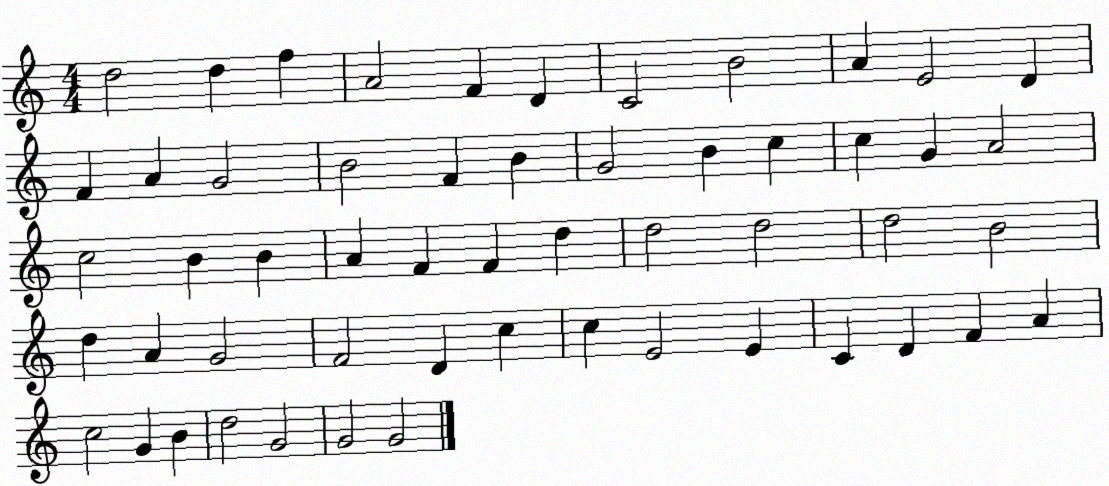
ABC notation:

X:1
T:
M:4/4
L:1/8
K:C
d4 d2 f2 | A4 F2 D2 | C4 B4 | A2 E4 D2 |
F2 A2 G4 | B4 F2 B2 | G4 B2 c2 | c2 G2 A4 |
c4 B2 B2 | A2 F2 F2 d2 | d4 d4 | d4 B4 |
d2 A2 G4 | F4 D2 c2 | c2 E4 E2 | C2 D2 F2 A2 |
c4 G2 B2 | d4 G4 | G4 G4 |]